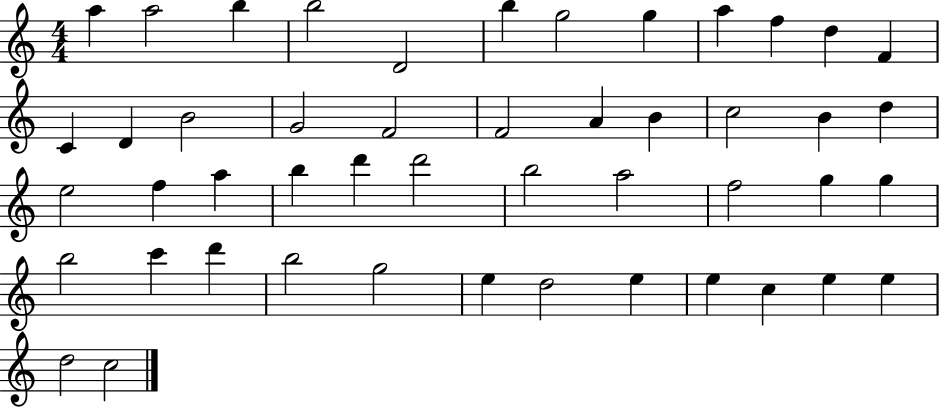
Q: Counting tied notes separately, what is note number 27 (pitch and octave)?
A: B5